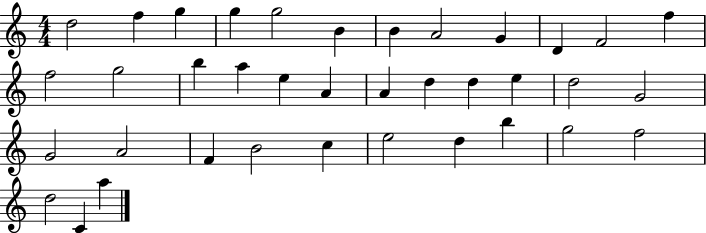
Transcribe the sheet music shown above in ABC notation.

X:1
T:
M:4/4
L:1/8
K:C
d4 f2 g2 | g2 g4 B2 | B2 A4 G2 | D2 F4 f2 |
f4 g4 | b2 a2 e2 A2 | A2 d2 d2 e2 | d4 G4 |
G4 A4 | F2 B4 c2 | e4 d2 b2 | g4 f4 |
d4 C2 a2 |]